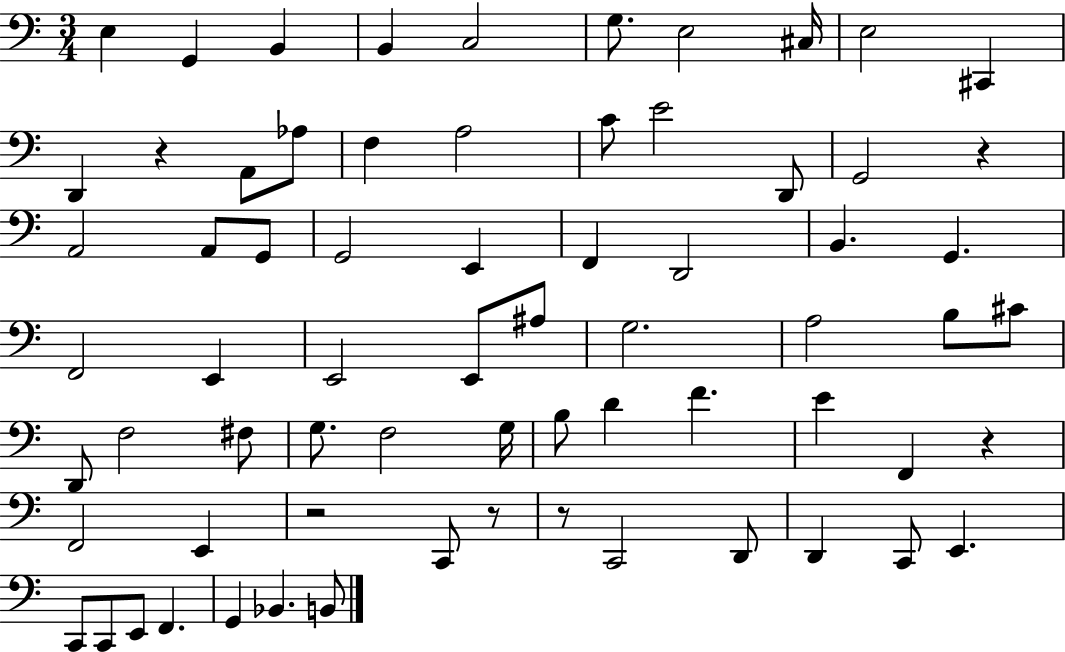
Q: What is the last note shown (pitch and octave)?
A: B2